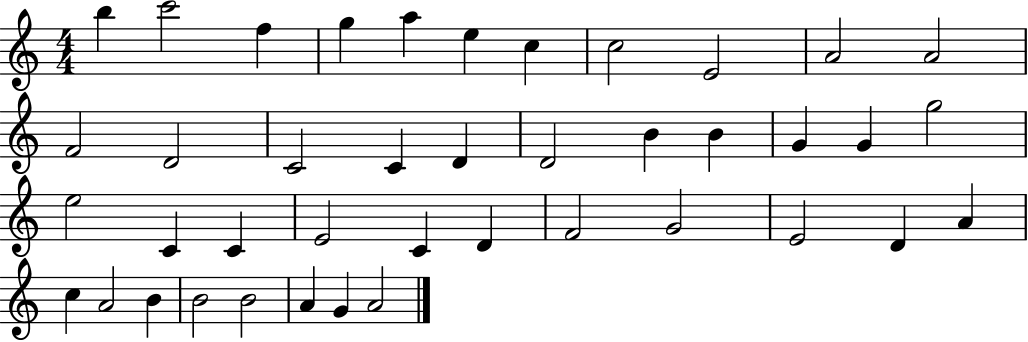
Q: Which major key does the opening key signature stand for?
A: C major